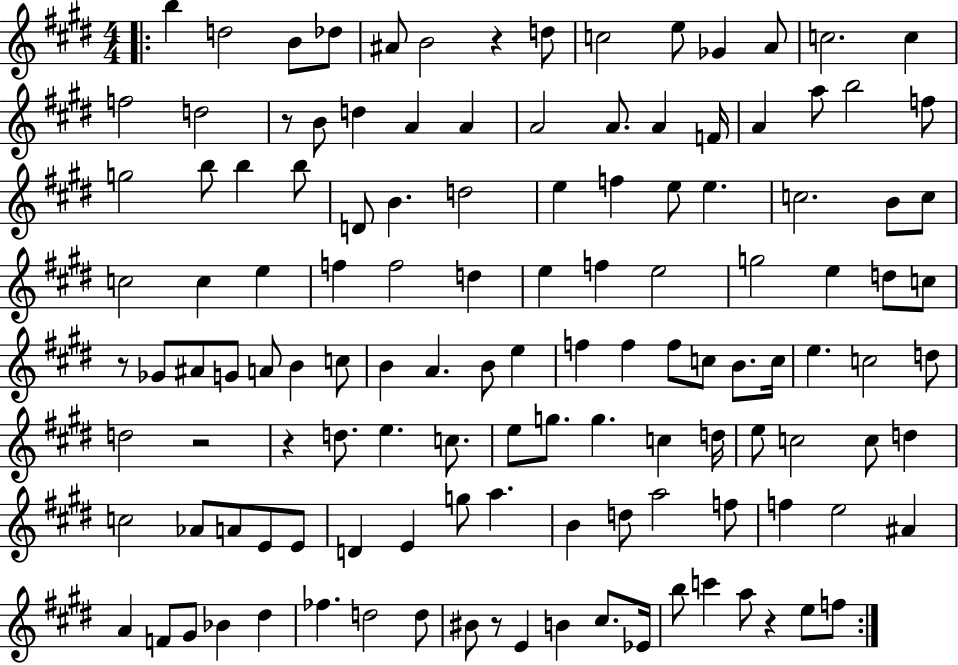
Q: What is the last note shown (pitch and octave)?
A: F5